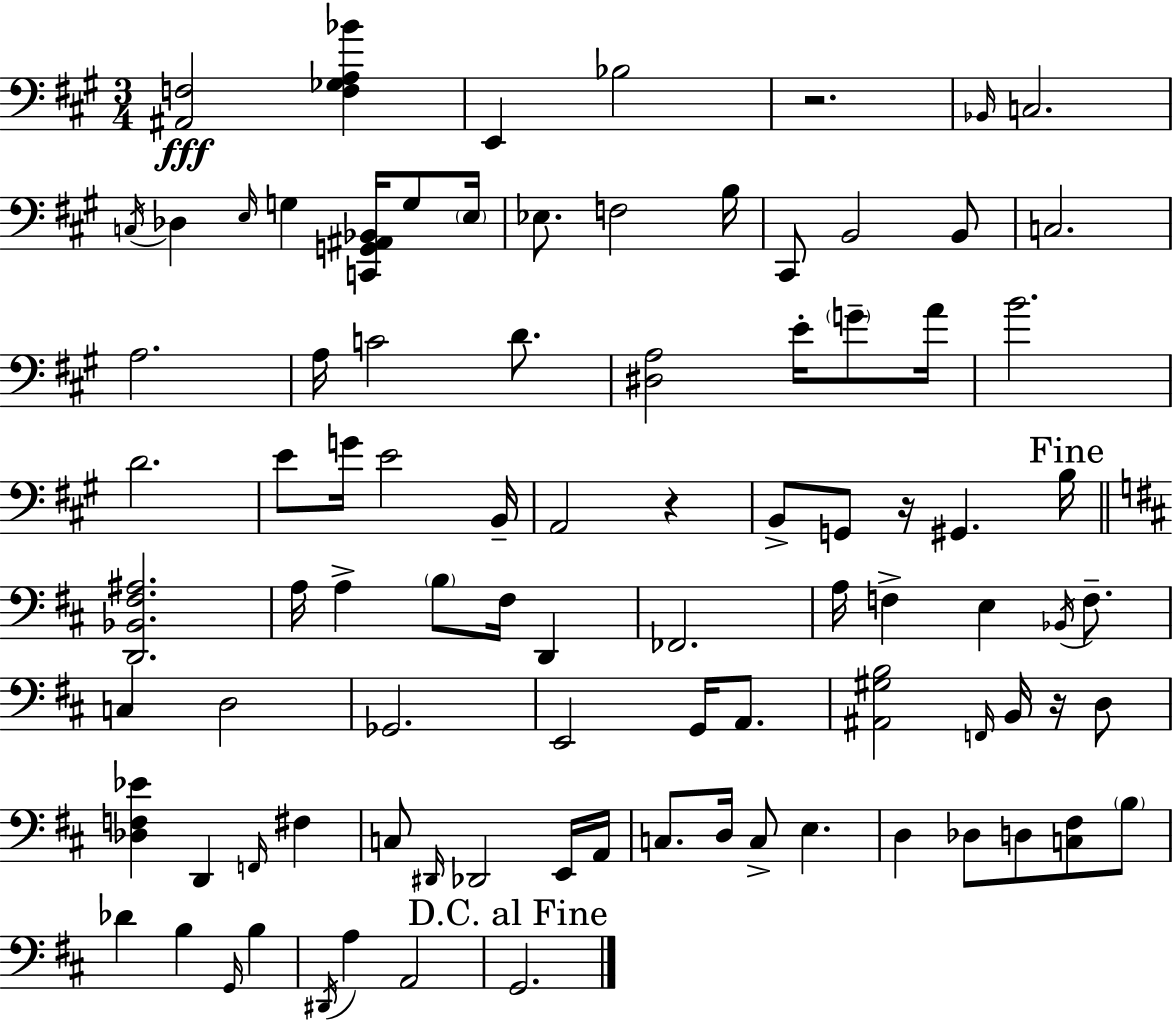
{
  \clef bass
  \numericTimeSignature
  \time 3/4
  \key a \major
  <ais, f>2\fff <f ges a bes'>4 | e,4 bes2 | r2. | \grace { bes,16 } c2. | \break \acciaccatura { c16 } des4 \grace { e16 } g4 <c, g, ais, bes,>16 g8 \parenthesize e16 | ees8. f2 b16 | cis,8 b,2 b,8 | c2. | \break a2. | a16 c'2 d'8. | <dis a>2 e'16-. \parenthesize g'8-- a'16 | b'2. | \break d'2. | e'8 g'16 e'2 b,16-- | a,2 r4 | b,8-> g,8 r16 gis,4. b16 | \break \once \override Score.RehearsalMark.break-visibility = #begin-of-line-invisible \once \override Score.RehearsalMark.self-alignment-X = #RIGHT \mark "Fine" \bar "||" \break \key d \major <d, bes, fis ais>2. | a16 a4-> \parenthesize b8 fis16 d,4 | fes,2. | a16 f4-> e4 \acciaccatura { bes,16 } f8.-- | \break c4 d2 | ges,2. | e,2 g,16 a,8. | <ais, gis b>2 \grace { f,16 } b,16 r16 d8 | \break <des f ees'>4 d,4 \grace { f,16 } fis4 | c8 \grace { dis,16 } des,2 e,16 a,16 | c8. d16 c8-> e4. | d4 des8 d8 <c fis>8 \parenthesize b8 | \break des'4 b4 \grace { g,16 } b4 | \acciaccatura { dis,16 } a4 a,2 | g,2. | \once \override Score.RehearsalMark.break-visibility = #begin-of-line-invisible \once \override Score.RehearsalMark.self-alignment-X = #RIGHT \mark "D.C. al Fine" \bar "|."
}